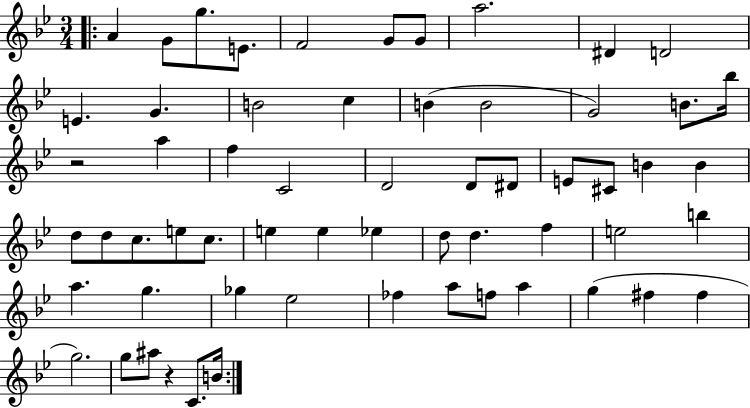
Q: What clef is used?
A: treble